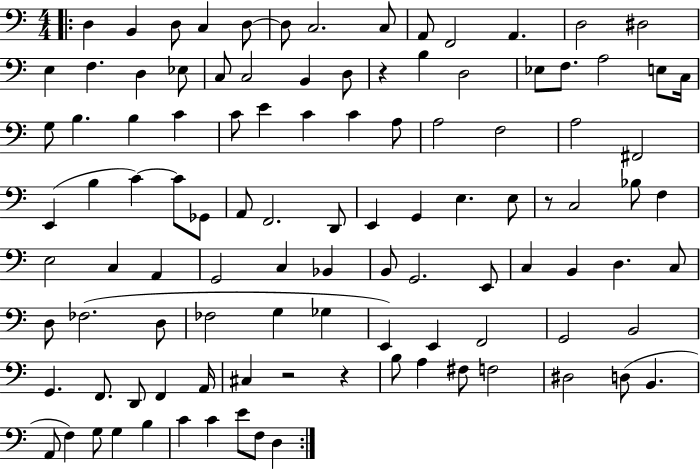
X:1
T:
M:4/4
L:1/8
K:C clef=bass
|: D,2 B,,2 D, C,2 D,- | D, C,6 C, | A,, F,,4 A,,3 | D,4 ^D,4 |
E,2 F,3 D,2 _E, | C, C,4 B,,2 D, | z2 B,2 D,4 | _E, F,3/2 A,4 =E, C,/2 |
G, B,3 B,2 C2 | C E2 C2 C2 A, | A,4 F,4 | A,4 ^F,,4 |
(E,,2 B,2 C2-) C _G,, | A,, F,,6 D,, | E,,2 G,,2 E,3 E, | z C,4 _B, F,2 |
E,4 C,2 A,,2 | G,,4 C,2 _B,,2 | B,, G,,6 E,, | C,2 B,,2 D,3 C, |
D, (_F,6 D, | _F,4 G,2 _G,2 | E,,2) E,,2 F,,4 | G,,4 B,,4 |
G,,3 F,,3/2 D,, F,,2 A,,/2 | ^C,2 z4 z2 | B, A,2 ^F, =F,4 | ^D,4 (=D, B,,3 |
A,, F,2) G, G,2 B,2 | C2 C2 E F, D,2 :|